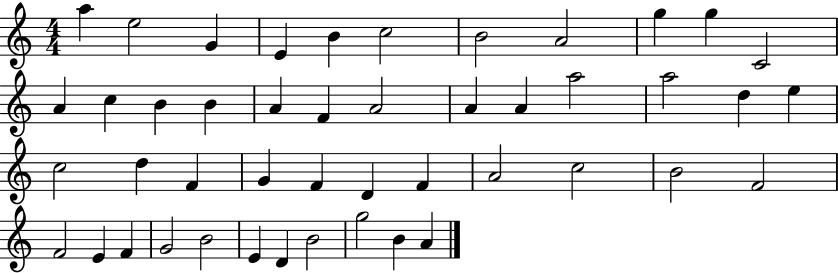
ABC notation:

X:1
T:
M:4/4
L:1/8
K:C
a2 e4 G2 | E2 B2 c4 | B4 A4 | g2 g2 C4 |
A2 c2 B2 B2 | A2 F2 A4 | A2 A2 a4 | a4 d2 e2 |
c4 d2 F2 | G2 F2 D2 F2 | A4 c4 | B4 F4 |
F4 E2 F2 | G4 B4 | E2 D2 B4 | g4 B2 A2 |]